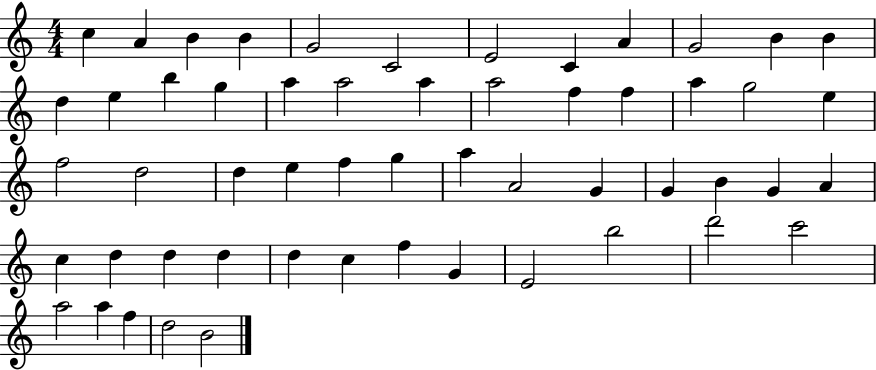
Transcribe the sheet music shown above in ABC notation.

X:1
T:
M:4/4
L:1/8
K:C
c2 A2 B2 B2 | G4 C4 | E4 C2 A2 | G4 B2 B2 |
d2 e2 b2 g2 | a2 a4 a2 | a4 f2 f2 | a2 g4 e2 |
f4 d4 | d2 e2 f2 g2 | a2 A4 G2 | G2 B2 G2 A2 |
c2 d2 d2 d2 | d2 c2 f2 G2 | E4 b4 | d'4 c'4 |
a4 a2 f2 | d4 B4 |]